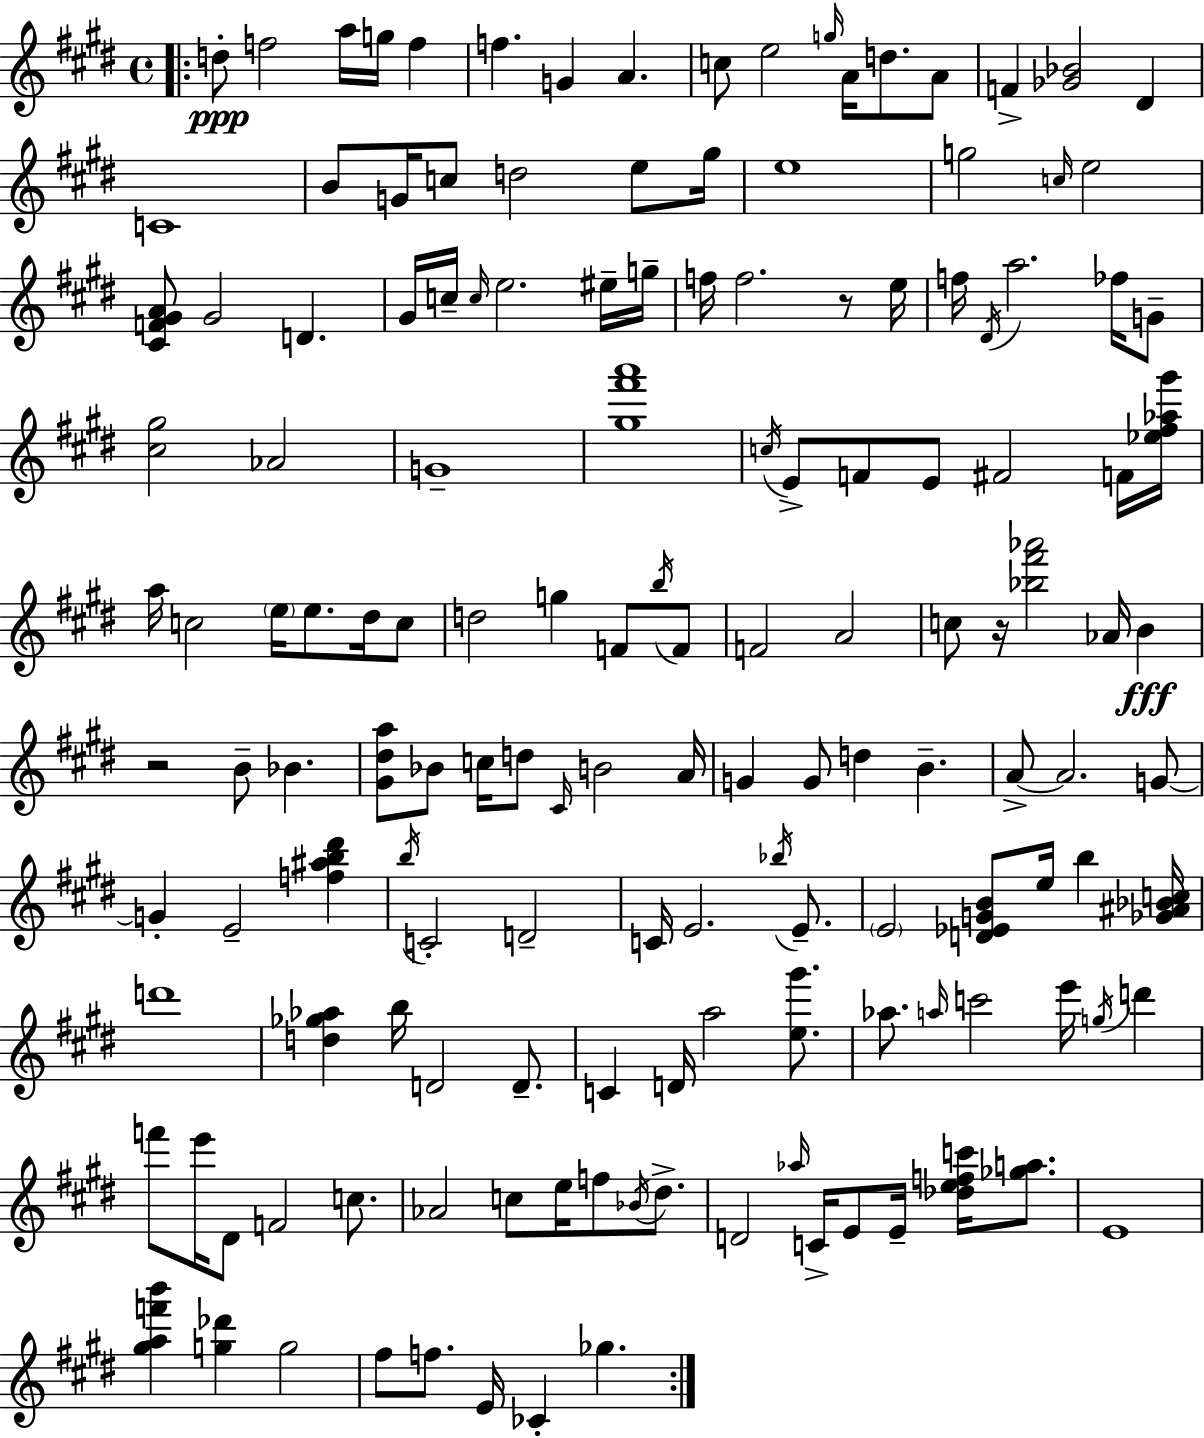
X:1
T:
M:C
L:1/8
K:E
|: !ppp!.=d =f4 a/2 =g/2 =f2 | =f3 =G2 A3 | =c e4 {=g/2} A/2 =d3/2 A | !accent!=F2 [_G_B]4 D2 |
=C8 | B =G/2 =c =d4 e ^g/2 | e8 | =g4 {=c/2} e4 |
[C=FGA] G4 =D3 | G/2 !tenuto!=c/2 {=c/2} e6 !tenuto!^e/2 !tenuto!=g/2 | =f/2 =f6 z e/2 | =f/2 {/D/2} a6 _f/2 !tenuto!=G |
[cg]4 _A4 | !tenuto!=G8 | [gf'a']8 | {/=c/2} !accent!E =F E ^F4 =F/2 [_e^f_ag']/2 |
a/2 =c4 e/2 e3/2 d/2 =c | =d4 =g2 =F {/b/2} =F | =F4 A4 | =c z/2 [_bf'_a']4 _A/2 !fff!=B2 |
z4 !tenuto!B _B3 | [Gda] _B =c/2 =d {^C/2} =B4 A/2 | =G2 =G =d2 !tenuto!B3 | !accent!A- A6 =G- |
.=G2 !tenuto!E4 [=f^abd']2 | {/b/2} .=C4 !tenuto!=D4 | =C/2 E6 {/_b/2} !tenuto!E3/2 | E4 [=D_E=GB] =e/2 b2 [_G^A_B=c]/2 |
=d'8 | [=d_g_a]2 b/2 =D4 !tenuto!=D3/2 | =C2 =D/2 a4 [eg']3/2 | _a3/2 {=a/2} =c'4 e'/2 {/=g/2} =d'2 |
=f' e'/2 D =F4 =c3/2 | _A4 =c e/2 =f {/_B/2} !accent!d3/2 | =D4 {_a/2} !accent!=C/2 E !tenuto!E/2 [_de=f=c']/2 [_g=a]3/2 | E8 |
[ga=f'b']2 [=g_d']2 =g4 | f =f3/2 E/2 ._C2 _g3 :|